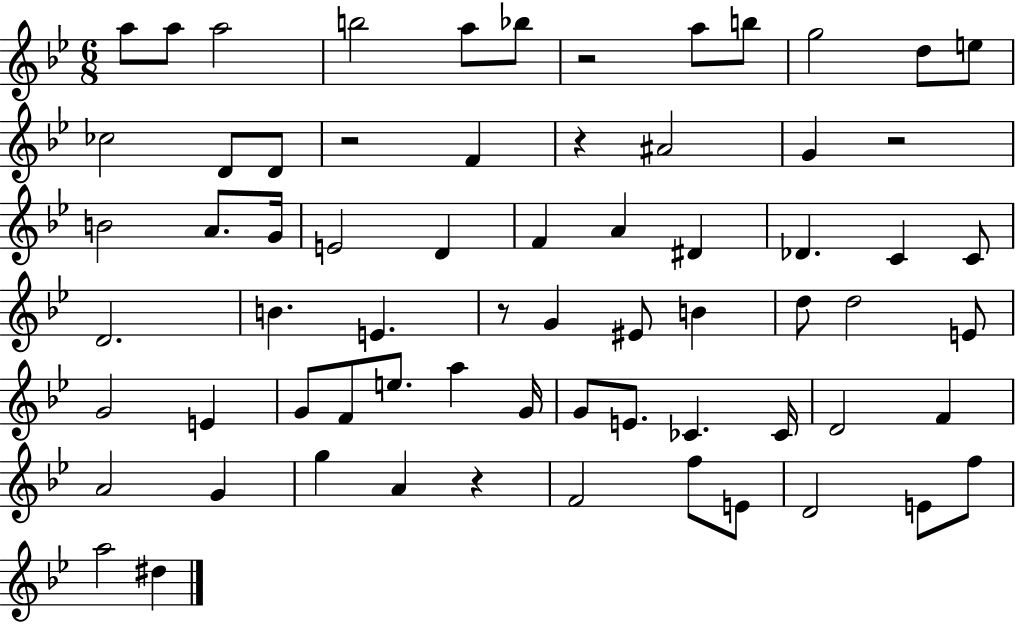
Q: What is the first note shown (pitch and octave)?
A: A5